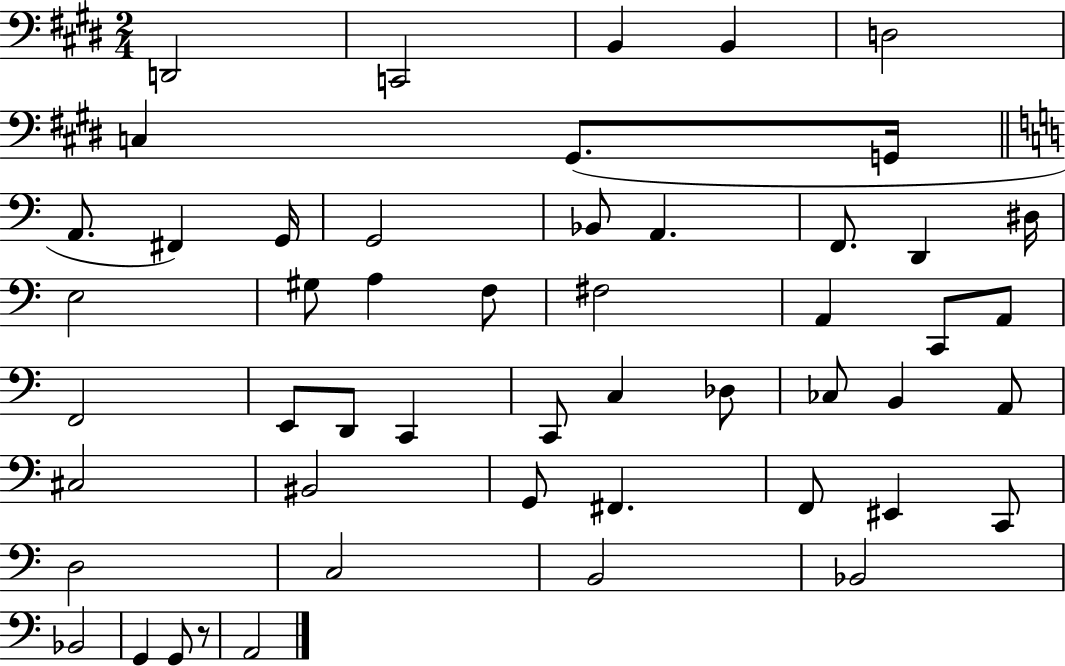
X:1
T:
M:2/4
L:1/8
K:E clef=bass
=D,,4 | =C,,4 | B,,2 B,,2 | =D,4 |
=C,2 (G,,3/2 =G,,/2 ||
K:C clef=bass
A,,3/2 ^F,,2) G,,/2 | G,,4 | _B,, A,,3 | F,,3/2 D,,2 ^D,/2 |
E,4 | ^G, A,2 F, | ^F,4 | A,,2 C,, A,, |
F,,4 | E,, D,, C,,2 | C,, C,2 _D, | _C, B,,2 A,, |
^C,4 | ^B,,4 | G,, ^F,,3 | F,, ^E,,2 C,, |
D,4 | C,4 | B,,4 | _B,,4 |
_B,,4 | G,,2 G,, z | A,,4 |]